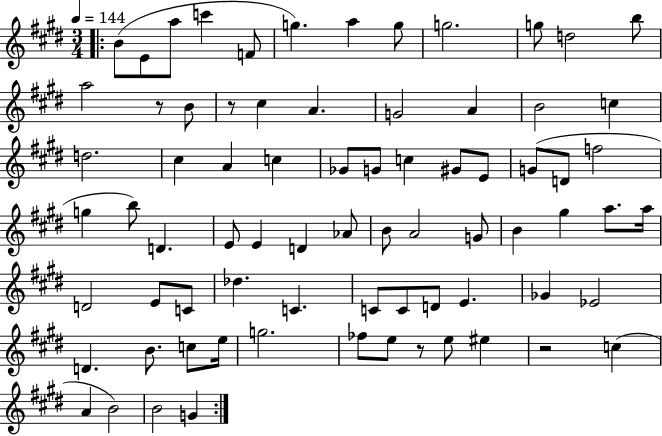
{
  \clef treble
  \numericTimeSignature
  \time 3/4
  \key e \major
  \tempo 4 = 144
  \repeat volta 2 { \bar ".|:" b'8( e'8 a''8 c'''4 f'8 | g''4.) a''4 g''8 | g''2. | g''8 d''2 b''8 | \break a''2 r8 b'8 | r8 cis''4 a'4. | g'2 a'4 | b'2 c''4 | \break d''2. | cis''4 a'4 c''4 | ges'8 g'8 c''4 gis'8 e'8 | g'8( d'8 f''2 | \break g''4 b''8) d'4. | e'8 e'4 d'4 aes'8 | b'8 a'2 g'8 | b'4 gis''4 a''8. a''16 | \break d'2 e'8 c'8 | des''4. c'4. | c'8 c'8 d'8 e'4. | ges'4 ees'2 | \break d'4. b'8. c''8 e''16 | g''2. | fes''8 e''8 r8 e''8 eis''4 | r2 c''4( | \break a'4 b'2) | b'2 g'4 | }
}